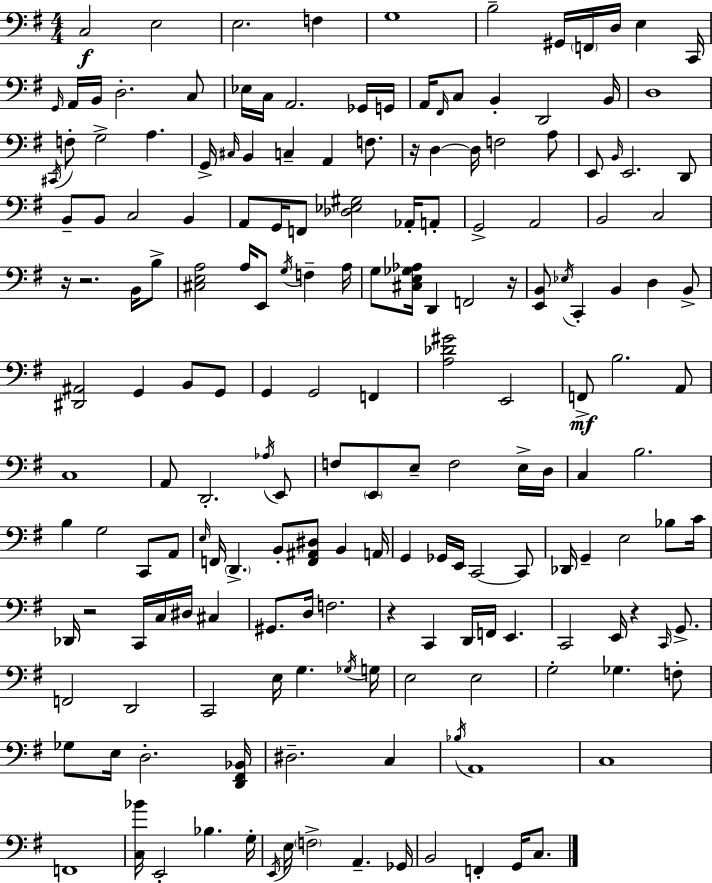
{
  \clef bass
  \numericTimeSignature
  \time 4/4
  \key e \minor
  c2\f e2 | e2. f4 | g1 | b2-- gis,16 \parenthesize f,16 d16 e4 c,16 | \break \grace { g,16 } a,16 b,16 d2.-. c8 | ees16 c16 a,2. ges,16 g,16 | a,16 \grace { fis,16 } c8 b,4-. d,2 b,16 | d1 | \break \acciaccatura { cis,16 } f8-. g2-> a4. | g,16-> \grace { cis16 } b,4 c4-- a,4 f8. | r16 d4~ d16 f2 a8 | e,8 \grace { b,16 } e,2. d,8 | \break b,8-- b,8 c2 b,4 | a,8 g,16 f,8 <des ees gis>2 aes,16-. a,8-. | g,2-> a,2 | b,2 c2 | \break r16 r2. b,16 b8-> | <cis e a>2 a16 e,8 \acciaccatura { g16 } f4-- a16 | g8 <cis e ges aes>16 d,4 f,2 r16 | <e, b,>8 \acciaccatura { ees16 } c,4-. b,4 d4 b,8-> | \break <dis, ais,>2 g,4 b,8 g,8 | g,4 g,2 f,4 | <a des' gis'>2 e,2 | f,8->\mf b2. a,8 | \break c1 | a,8 d,2.-. \acciaccatura { aes16 } e,8 | f8 \parenthesize e,8 e8-- f2 e16-> d16 | c4 b2. | \break b4 g2 c,8 a,8 | \grace { e16 } f,16 \parenthesize d,4.-> b,8-. <f, ais, dis>8 b,4 a,16 | g,4 ges,16 e,16 c,2~ c,8 | des,16 g,4-- e2 bes8 c'16 | \break des,16 r2 c,16 c16 dis16 cis4 | gis,8. d16 f2. | r4 c,4 d,16 f,16 e,4. | c,2 e,16 r4 \grace { c,16 } g,8.-> | \break f,2 d,2 | c,2 e16 g4. \acciaccatura { ges16 } g16 | e2 e2 | g2-. ges4. f8-. | \break ges8 e16 d2.-. <d, fis, bes,>16 | dis2.-- c4 | \acciaccatura { bes16 } a,1 | c1 | \break f,1 | <c bes'>16 e,2-. bes4. g16-. | \acciaccatura { e,16 } e16 \parenthesize f2-> a,4.-- ges,16 | b,2 f,4-. g,16 c8. | \break \bar "|."
}